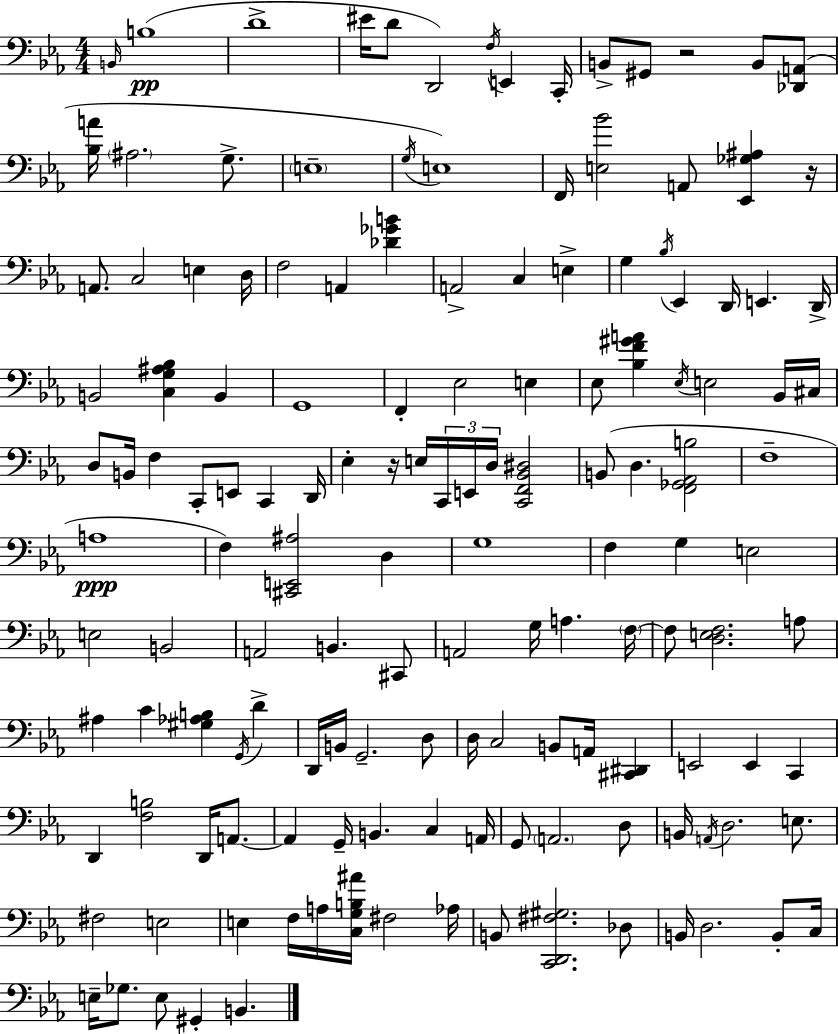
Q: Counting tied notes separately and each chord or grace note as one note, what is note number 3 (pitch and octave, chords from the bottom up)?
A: D4